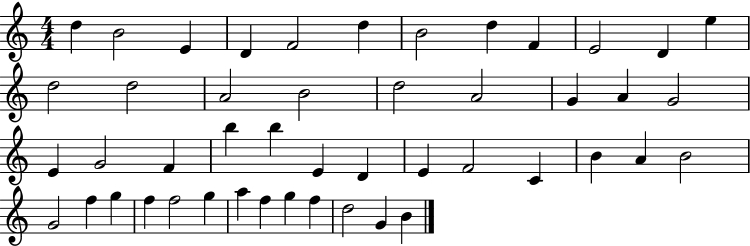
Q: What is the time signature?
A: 4/4